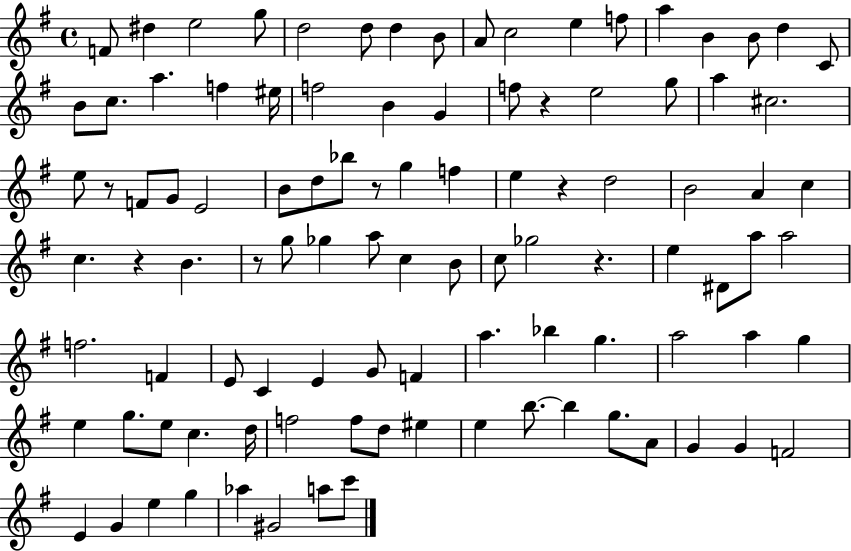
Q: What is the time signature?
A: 4/4